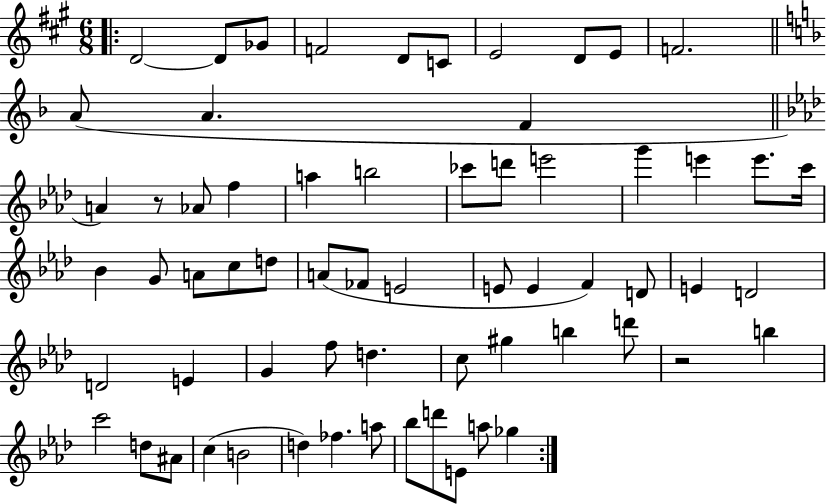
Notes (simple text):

D4/h D4/e Gb4/e F4/h D4/e C4/e E4/h D4/e E4/e F4/h. A4/e A4/q. F4/q A4/q R/e Ab4/e F5/q A5/q B5/h Cb6/e D6/e E6/h G6/q E6/q E6/e. C6/s Bb4/q G4/e A4/e C5/e D5/e A4/e Fb4/e E4/h E4/e E4/q F4/q D4/e E4/q D4/h D4/h E4/q G4/q F5/e D5/q. C5/e G#5/q B5/q D6/e R/h B5/q C6/h D5/e A#4/e C5/q B4/h D5/q Fb5/q. A5/e Bb5/e D6/e E4/e A5/e Gb5/q